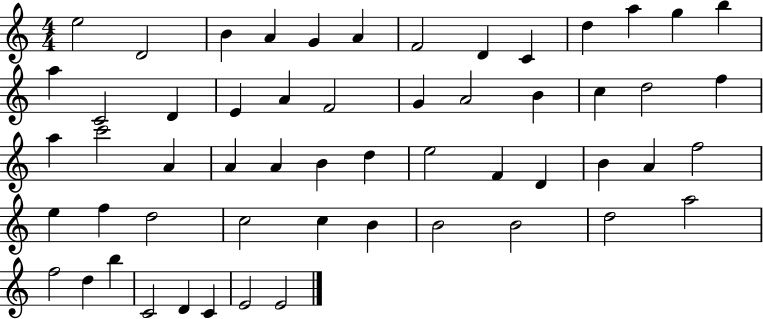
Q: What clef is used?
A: treble